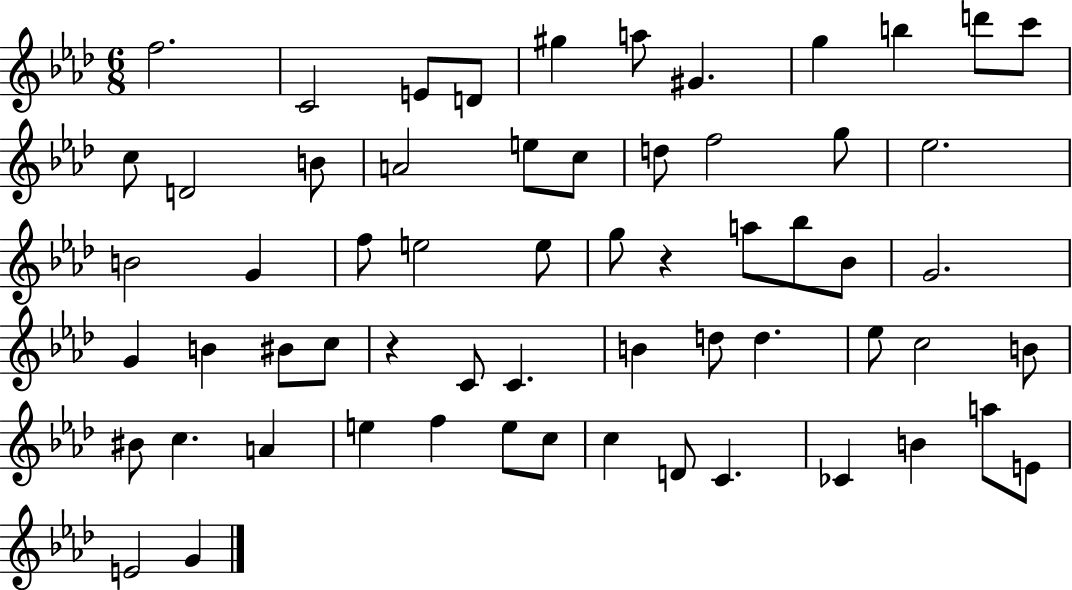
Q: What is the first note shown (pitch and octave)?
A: F5